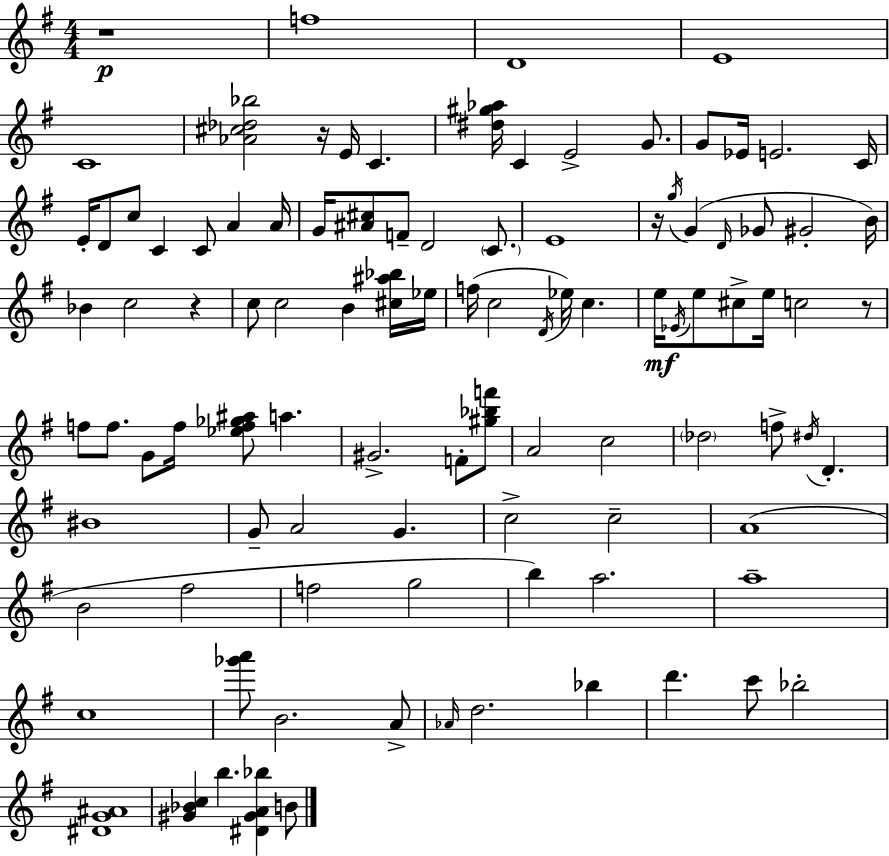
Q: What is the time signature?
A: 4/4